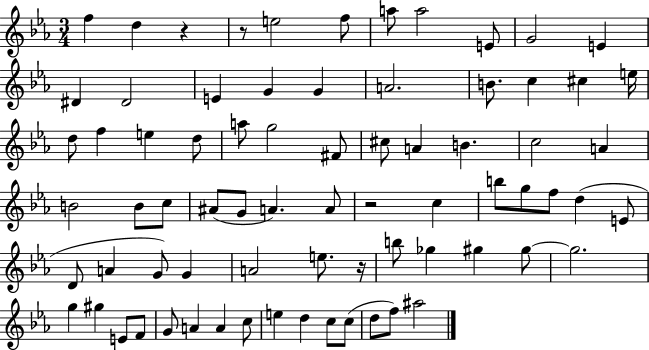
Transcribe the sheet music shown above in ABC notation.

X:1
T:
M:3/4
L:1/8
K:Eb
f2 d2 z2 | z =e4 f | =a =a4 =E | G4 =E2 |
^D2 ^D4 | =E2 G2 G2 | =A6 | =B3/2 c2 ^c2 =e/2 |
d f2 =e2 d | =a g4 ^F | ^c =A2 =B3 | c4 =A2 |
=B4 =B c | (^A G =A3) =A | z4 c2 | =b g f (d2 =E |
D =A2 G) G2 | =A4 =e3/2 z/2 | =b _g2 ^g2 ^g- | ^g6 |
g2 ^g2 =E F | G =A2 =A2 c | =e2 d2 c (c | d f) ^a4 |]